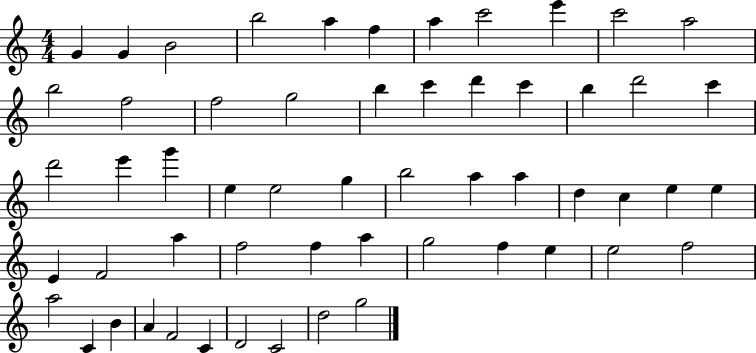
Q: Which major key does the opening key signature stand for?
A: C major